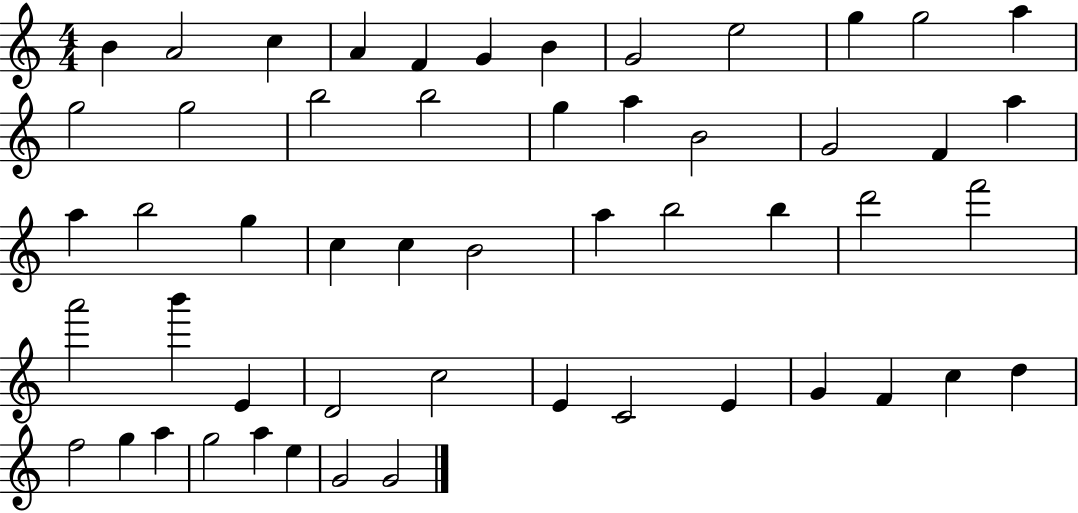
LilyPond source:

{
  \clef treble
  \numericTimeSignature
  \time 4/4
  \key c \major
  b'4 a'2 c''4 | a'4 f'4 g'4 b'4 | g'2 e''2 | g''4 g''2 a''4 | \break g''2 g''2 | b''2 b''2 | g''4 a''4 b'2 | g'2 f'4 a''4 | \break a''4 b''2 g''4 | c''4 c''4 b'2 | a''4 b''2 b''4 | d'''2 f'''2 | \break a'''2 b'''4 e'4 | d'2 c''2 | e'4 c'2 e'4 | g'4 f'4 c''4 d''4 | \break f''2 g''4 a''4 | g''2 a''4 e''4 | g'2 g'2 | \bar "|."
}